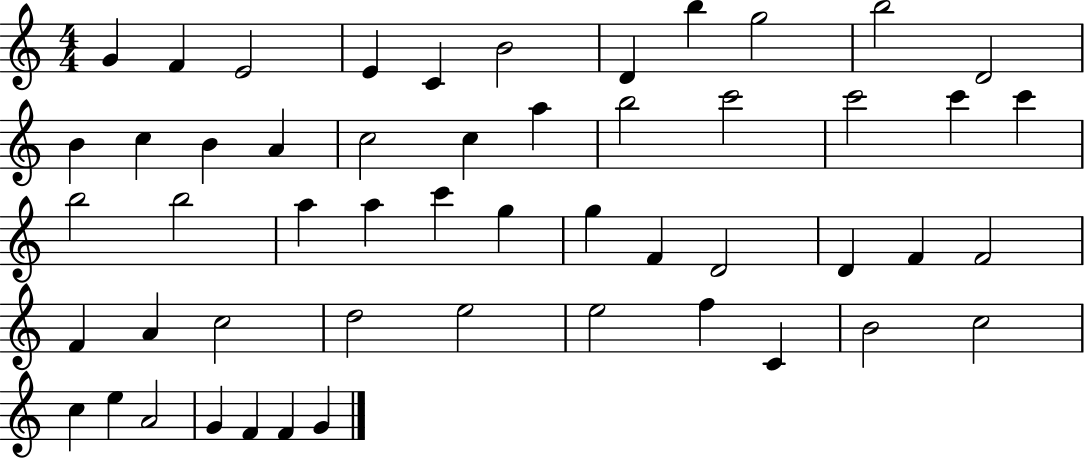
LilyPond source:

{
  \clef treble
  \numericTimeSignature
  \time 4/4
  \key c \major
  g'4 f'4 e'2 | e'4 c'4 b'2 | d'4 b''4 g''2 | b''2 d'2 | \break b'4 c''4 b'4 a'4 | c''2 c''4 a''4 | b''2 c'''2 | c'''2 c'''4 c'''4 | \break b''2 b''2 | a''4 a''4 c'''4 g''4 | g''4 f'4 d'2 | d'4 f'4 f'2 | \break f'4 a'4 c''2 | d''2 e''2 | e''2 f''4 c'4 | b'2 c''2 | \break c''4 e''4 a'2 | g'4 f'4 f'4 g'4 | \bar "|."
}